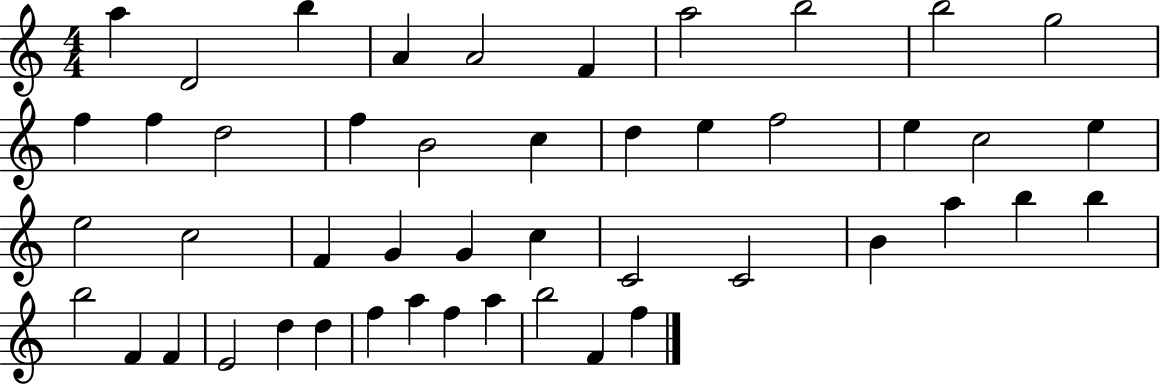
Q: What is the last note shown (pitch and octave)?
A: F5